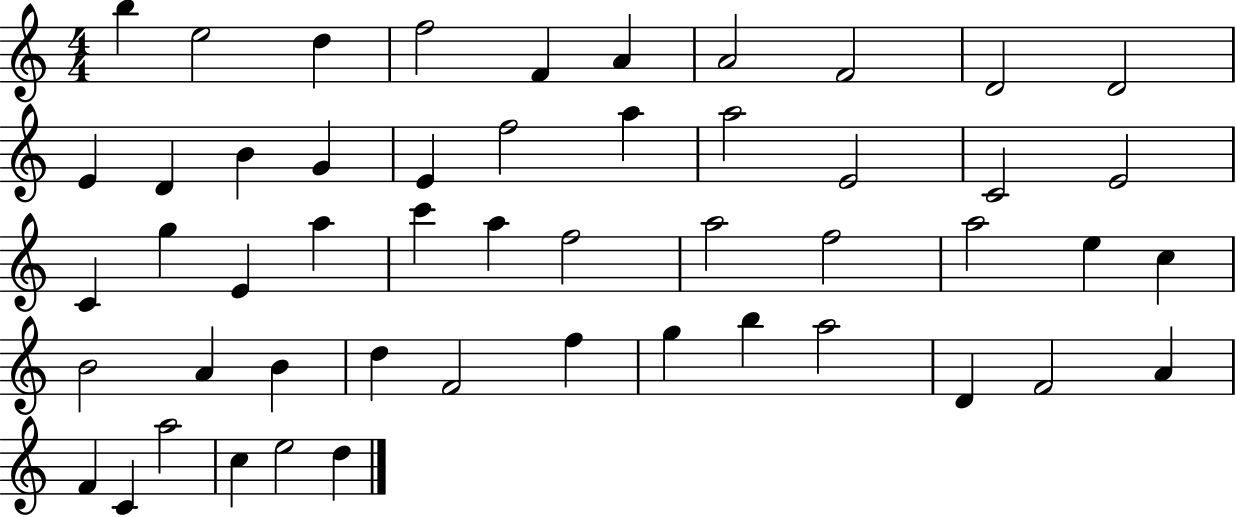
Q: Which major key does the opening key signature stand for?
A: C major